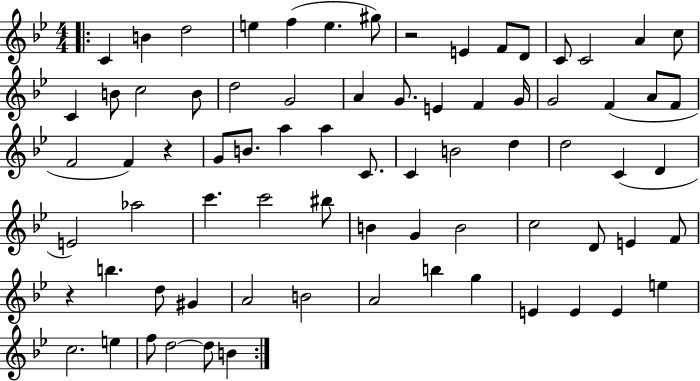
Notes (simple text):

C4/q B4/q D5/h E5/q F5/q E5/q. G#5/e R/h E4/q F4/e D4/e C4/e C4/h A4/q C5/e C4/q B4/e C5/h B4/e D5/h G4/h A4/q G4/e. E4/q F4/q G4/s G4/h F4/q A4/e F4/e F4/h F4/q R/q G4/e B4/e. A5/q A5/q C4/e. C4/q B4/h D5/q D5/h C4/q D4/q E4/h Ab5/h C6/q. C6/h B#5/e B4/q G4/q B4/h C5/h D4/e E4/q F4/e R/q B5/q. D5/e G#4/q A4/h B4/h A4/h B5/q G5/q E4/q E4/q E4/q E5/q C5/h. E5/q F5/e D5/h D5/e B4/q